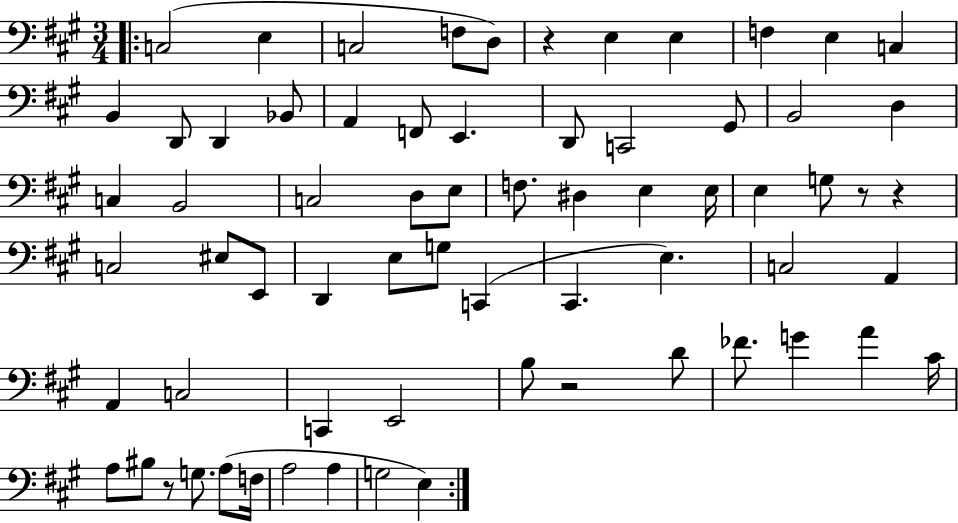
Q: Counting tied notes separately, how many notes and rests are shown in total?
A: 68